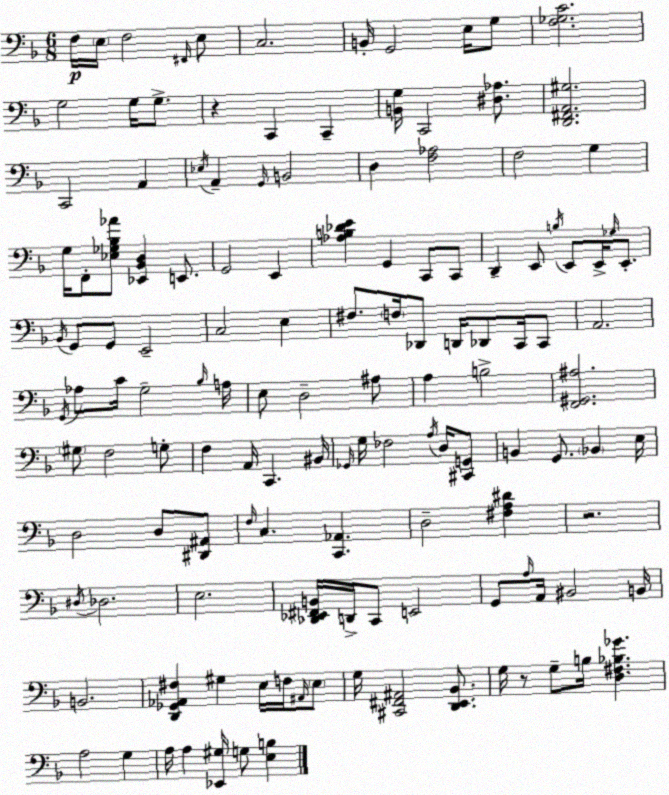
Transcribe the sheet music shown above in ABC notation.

X:1
T:
M:6/8
L:1/8
K:Dm clef=bass
!p!F,/2 E,/2 F,4 {^F,,/2} E, | C,6 | .=B,,/2 G,,4 E,/2 G, | [F,_G,C]6 |
G,4 G,/2 !accent!G,3/2 | z2 C,,2 !tenuto!C,,2 | [=B,,G,]/2 C,,4 [^D,_A,]3/2 | [D,,^F,,A,,^G,]6 |
C,,4 A,,2 | {/_E,/2} !tenuto!A,,2 {G,,/2} =B,,4 | D,2 [F,_A,]4 | F,4 G,2 |
G,/2 .F,, [_E,_G,B,_A] [_E,,B,,D,]2 =E,,3/2 | G,,4 E,,2 | [_A,=B,_DE]2 G,,2 C,, C,, | !tenuto!D,,2 E,, {/=B,/2} E,, !accent!E,,/2 {_G,/2} .E,,3/2 |
{/B,,/2} G,, G,, !tenuto!E,,4 | C,4 E,2 | ^F,3/2 =F,/2 _D,, =D,,/2 _D,, C,,/2 C,, | A,,6 |
{/G,,/2} _A, C/2 !tenuto!G,4 {B,/2} =A,/2 | E, !tenuto!D,4 ^A, | A,2 !accent!=B,4 | [F,,^G,,^A,]6 |
^G, F,4 .=G, | F,2 A,,/2 C,,3 ^B,,/2 | {_G,,/2} =G,/2 _F,4 {/A,/2} D,/2 [^C,,=G,,] | =B,,2 G,,3/2 _B,,2 E,/2 |
D,4 D, [^D,,^A,,] | {F,/2} C,3 [C,,_A,,]3 | !tenuto!D,4 [^F,A,^D]2 | z6 |
{/^D,/2} _D,6 | E,6 | [_D,,_E,,^F,,=B,,]/2 !accent!=D,,/2 C,, =E,,4 | G,, {A,/2} A,,/2 ^B,,4 =B,,/2 |
=B,,6 | [D,,_G,,_A,,^F,]2 ^G,2 E,/2 =F,/2 {^A,,/2} E, | G,/2 [^C,,^F,,^A,,]4 [D,,E,,B,,]3/2 | G,/2 z !tenuto!G, =B,/2 [D,^F,_B,_G]3 |
A,4 G,2 | A,/2 A,2 [_E,,^G,]/2 =G, [=E,=B,]2 |]